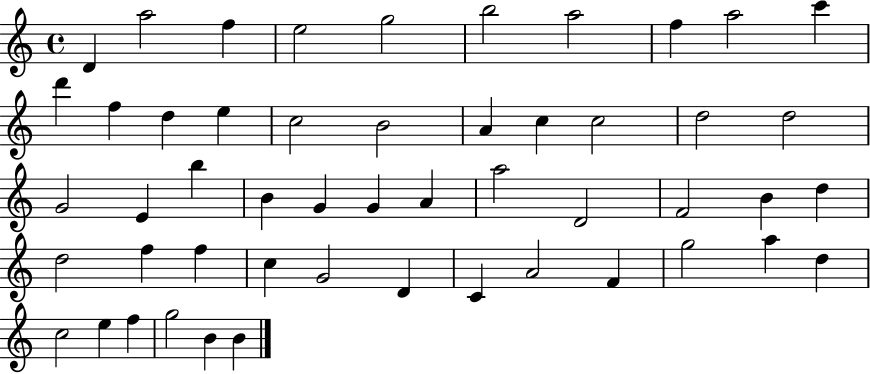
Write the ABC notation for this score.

X:1
T:
M:C
L:1/8
K:C
D2 a4 f2 | e4 g4 | b4 a4 | f2 a4 c'2 |
d'2 f2 d2 e2 | c4 B4 | A2 c2 c4 | d4 d4 |
G4 E2 b2 | B2 G2 G2 A2 | a4 D4 | F4 B2 d2 |
d4 f2 f2 | c2 G4 D2 | C2 A4 F2 | g4 a2 d2 |
c4 e2 f2 | g4 B2 B2 |]